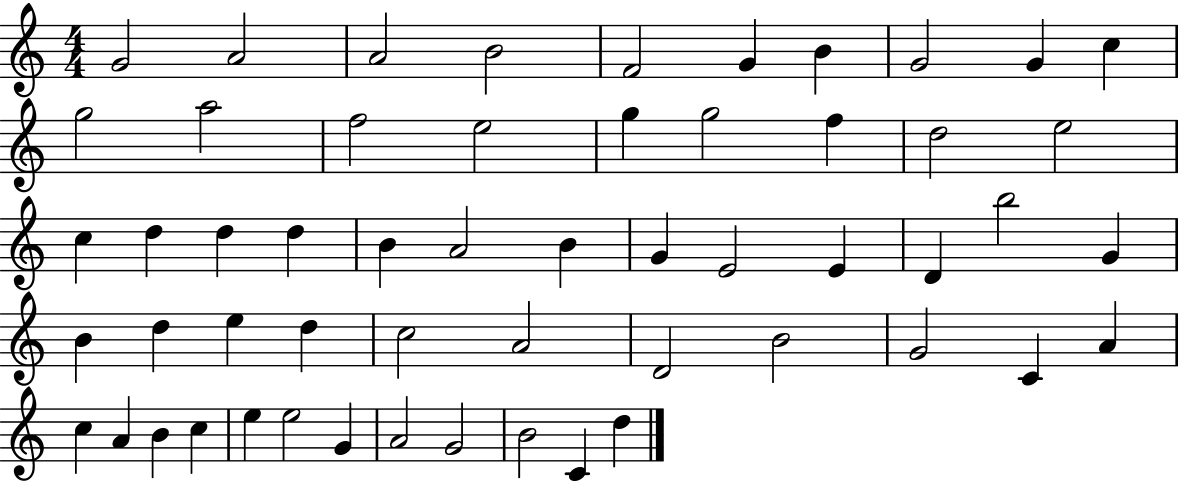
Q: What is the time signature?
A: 4/4